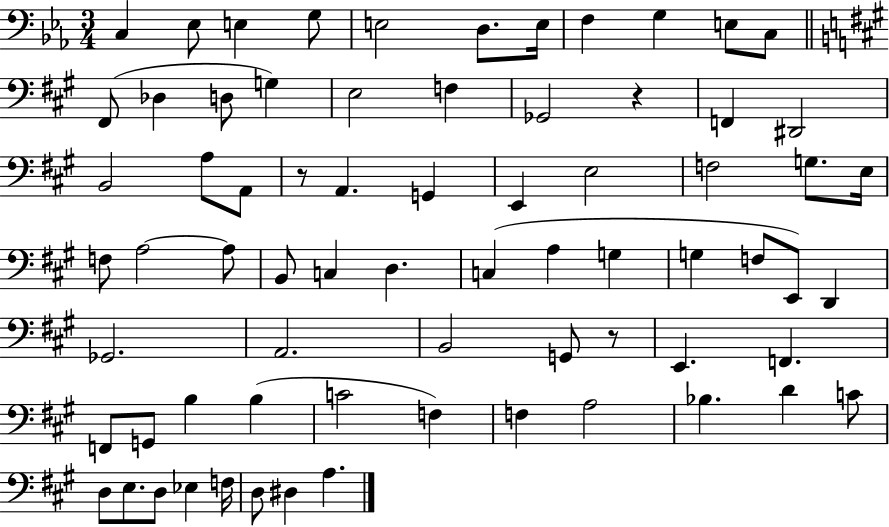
C3/q Eb3/e E3/q G3/e E3/h D3/e. E3/s F3/q G3/q E3/e C3/e F#2/e Db3/q D3/e G3/q E3/h F3/q Gb2/h R/q F2/q D#2/h B2/h A3/e A2/e R/e A2/q. G2/q E2/q E3/h F3/h G3/e. E3/s F3/e A3/h A3/e B2/e C3/q D3/q. C3/q A3/q G3/q G3/q F3/e E2/e D2/q Gb2/h. A2/h. B2/h G2/e R/e E2/q. F2/q. F2/e G2/e B3/q B3/q C4/h F3/q F3/q A3/h Bb3/q. D4/q C4/e D3/e E3/e. D3/e Eb3/q F3/s D3/e D#3/q A3/q.